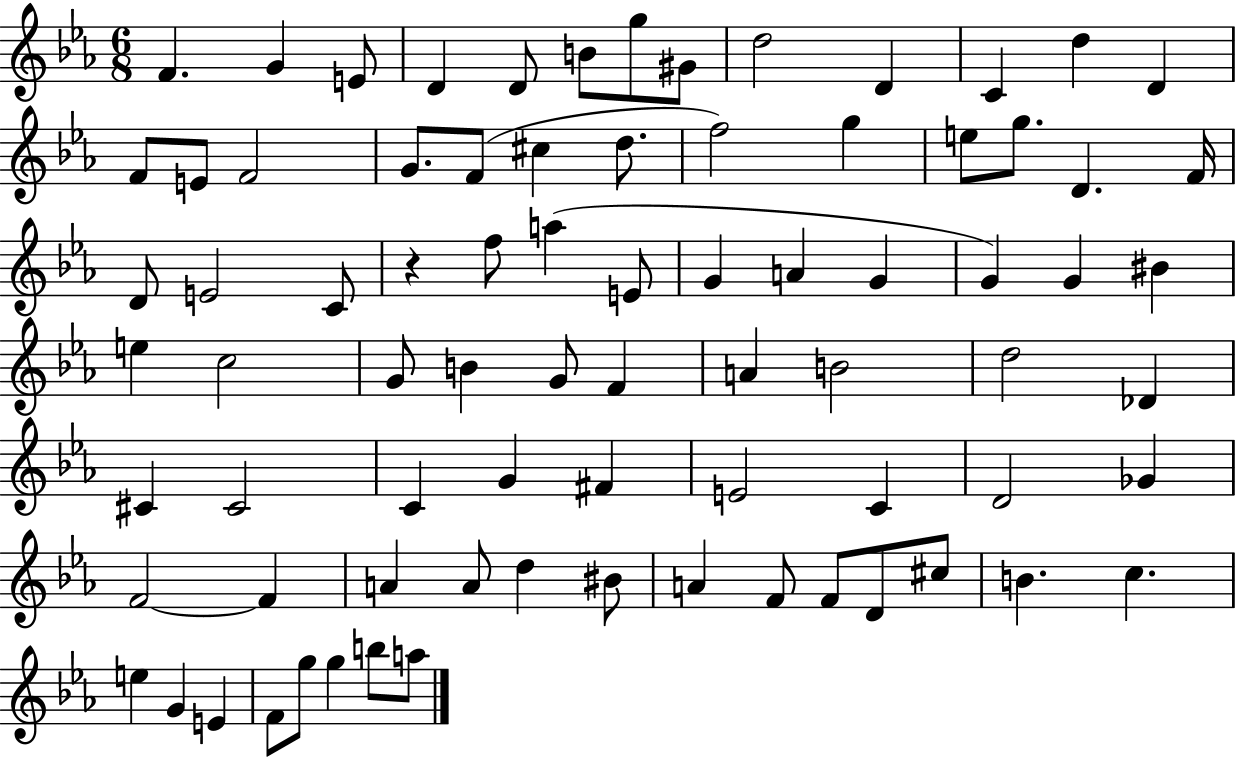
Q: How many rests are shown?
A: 1